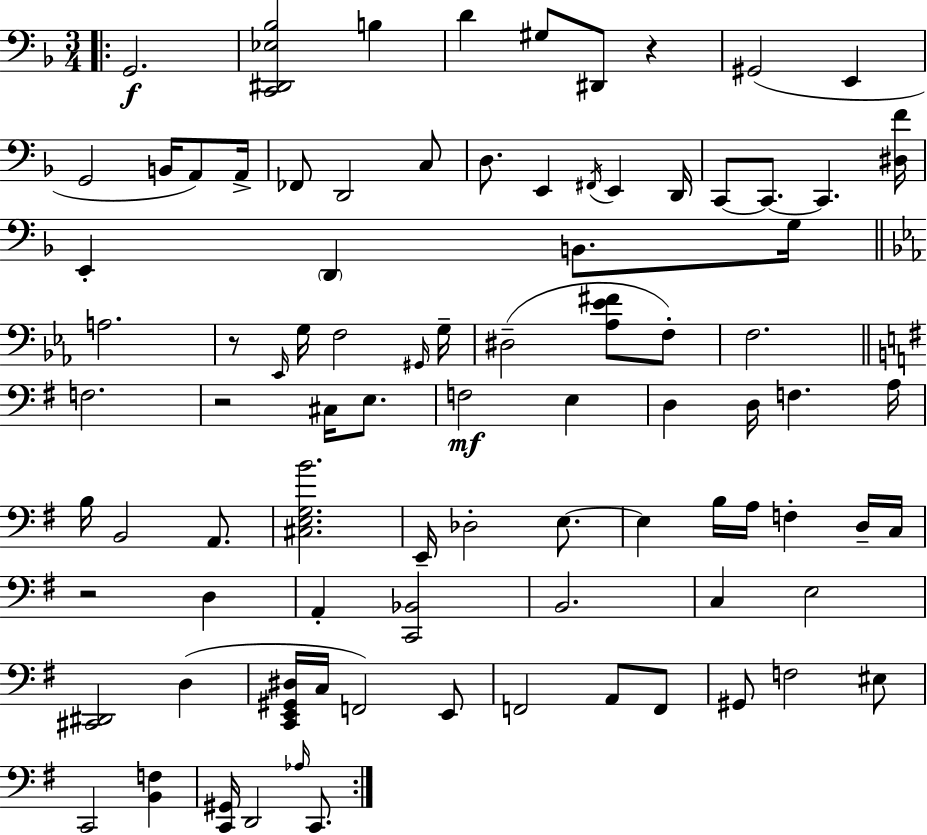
{
  \clef bass
  \numericTimeSignature
  \time 3/4
  \key f \major
  \repeat volta 2 { \bar ".|:" g,2.\f | <c, dis, ees bes>2 b4 | d'4 gis8 dis,8 r4 | gis,2( e,4 | \break g,2 b,16 a,8) a,16-> | fes,8 d,2 c8 | d8. e,4 \acciaccatura { fis,16 } e,4 d,16 | c,8~ c,8.~ c,4. <dis f'>16 | \break e,4-. \parenthesize d,4 b,8. g16 | \bar "||" \break \key ees \major a2. | r8 \grace { ees,16 } g16 f2 \grace { gis,16 } g16-- | dis2--( <aes ees' fis'>8 f8-.) | f2. | \break \bar "||" \break \key e \minor f2. | r2 cis16 e8. | f2\mf e4 | d4 d16 f4. a16 | \break b16 b,2 a,8. | <cis e g b'>2. | e,16-- des2-. e8.~ | e4 b16 a16 f4-. d16-- c16 | \break r2 d4 | a,4-. <c, bes,>2 | b,2. | c4 e2 | \break <cis, dis,>2 d4( | <c, e, gis, dis>16 c16 f,2) e,8 | f,2 a,8 f,8 | gis,8 f2 eis8 | \break c,2 <b, f>4 | <c, gis,>16 d,2 \grace { aes16 } c,8. | }
}